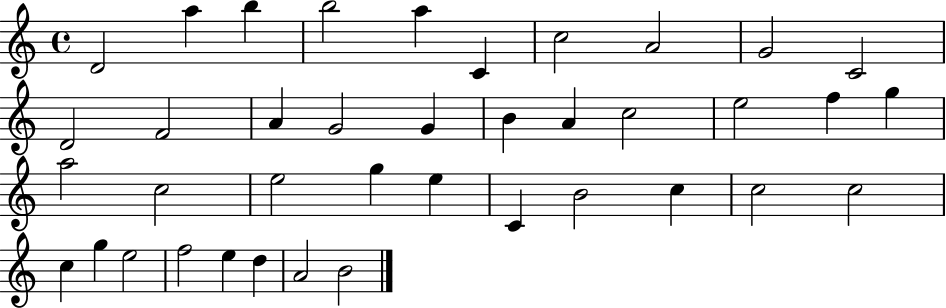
D4/h A5/q B5/q B5/h A5/q C4/q C5/h A4/h G4/h C4/h D4/h F4/h A4/q G4/h G4/q B4/q A4/q C5/h E5/h F5/q G5/q A5/h C5/h E5/h G5/q E5/q C4/q B4/h C5/q C5/h C5/h C5/q G5/q E5/h F5/h E5/q D5/q A4/h B4/h